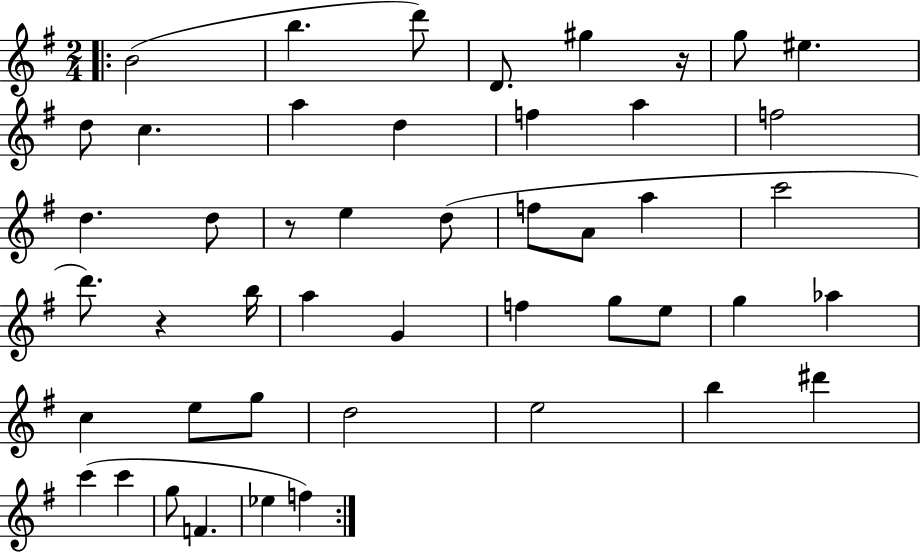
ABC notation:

X:1
T:
M:2/4
L:1/8
K:G
|: (B4 | b3 d') | D3/2 ^g2 z/2 | g ^e3 |
d c3 | a2 d2 | =f2 a2 | =f4 |
d3 d | z e2 (d | =f A a2 | c'4 |
d'3/2) z2 b/2 | a2 G2 | =f2 g e | g2 _a2 |
c2 e g | d4 | e4 | b2 ^d'2 |
(c'2 c'2 | g =F3 | _e2 =f2) :|